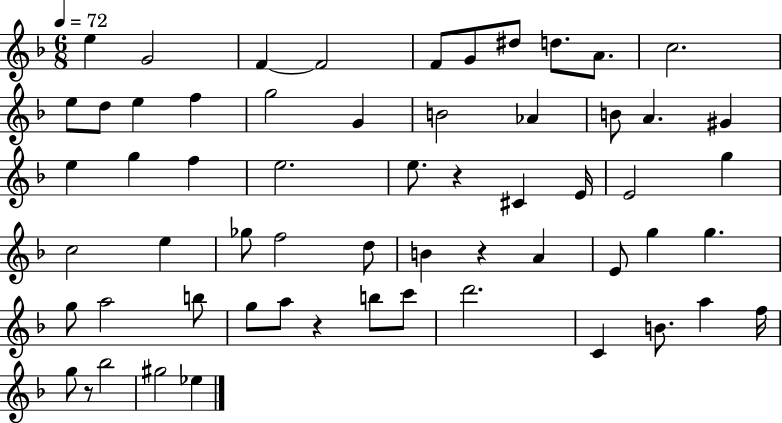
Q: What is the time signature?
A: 6/8